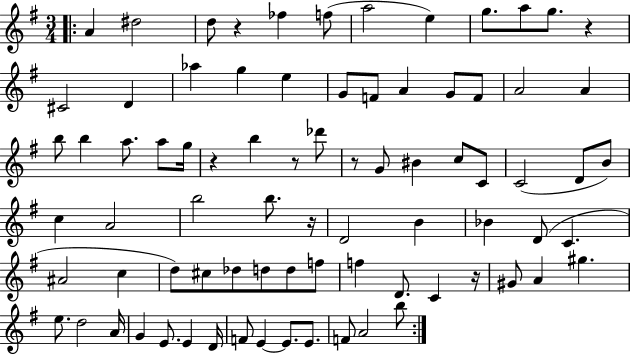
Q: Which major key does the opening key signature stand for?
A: G major